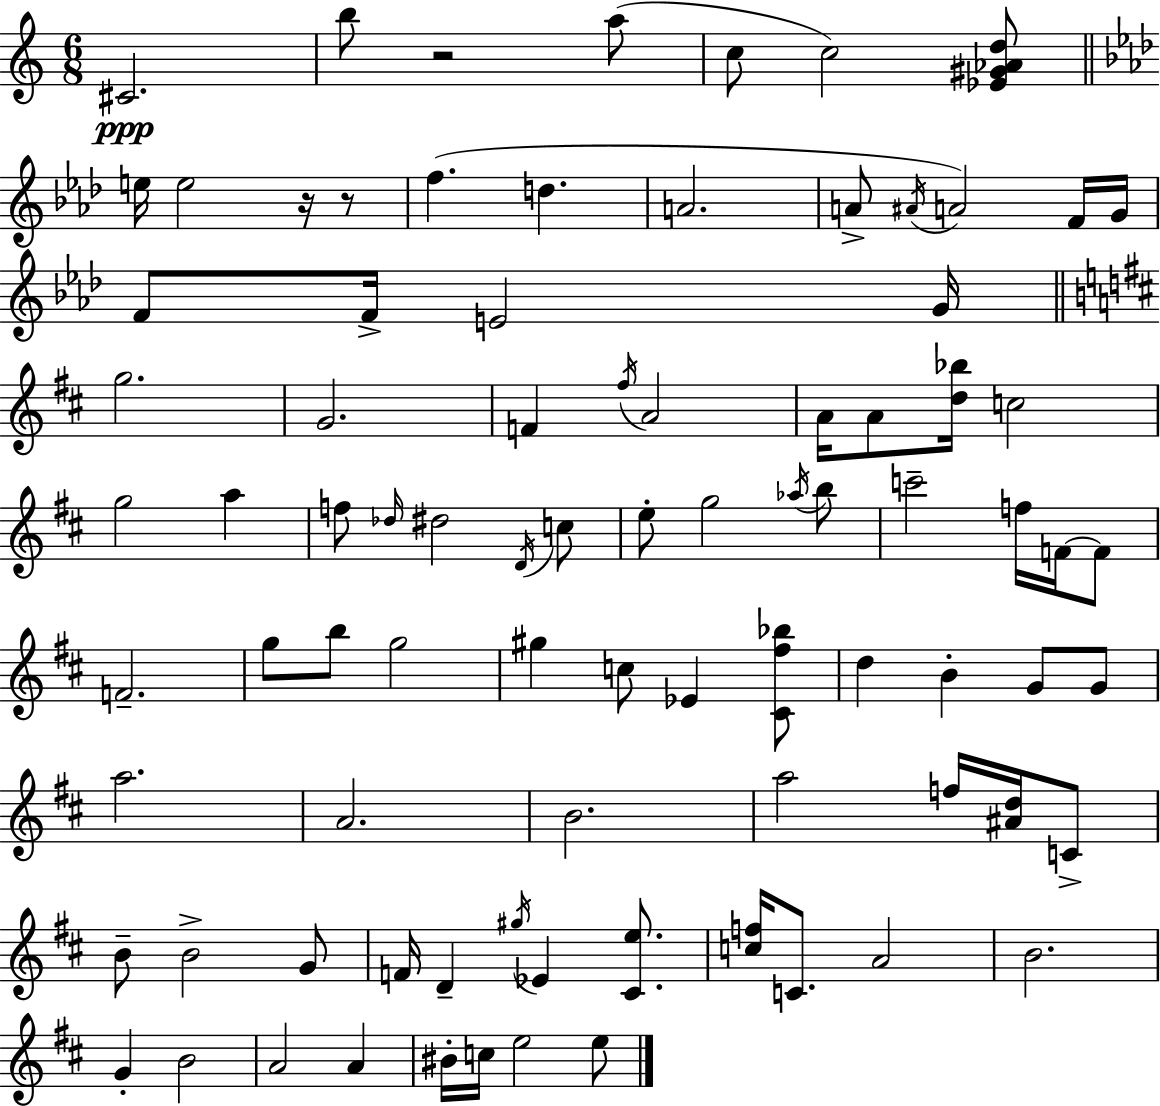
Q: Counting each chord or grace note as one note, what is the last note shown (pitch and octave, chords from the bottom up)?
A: E5